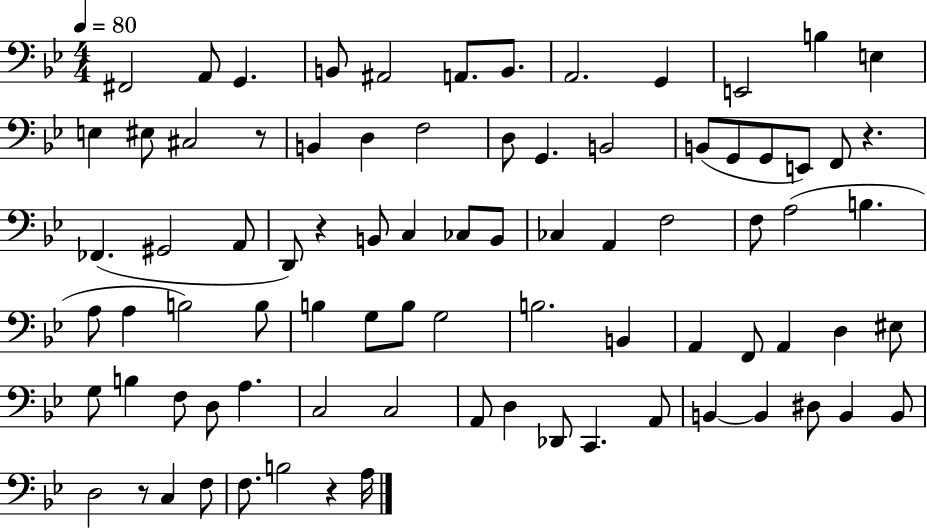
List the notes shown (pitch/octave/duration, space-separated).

F#2/h A2/e G2/q. B2/e A#2/h A2/e. B2/e. A2/h. G2/q E2/h B3/q E3/q E3/q E#3/e C#3/h R/e B2/q D3/q F3/h D3/e G2/q. B2/h B2/e G2/e G2/e E2/e F2/e R/q. Fb2/q. G#2/h A2/e D2/e R/q B2/e C3/q Cb3/e B2/e Cb3/q A2/q F3/h F3/e A3/h B3/q. A3/e A3/q B3/h B3/e B3/q G3/e B3/e G3/h B3/h. B2/q A2/q F2/e A2/q D3/q E#3/e G3/e B3/q F3/e D3/e A3/q. C3/h C3/h A2/e D3/q Db2/e C2/q. A2/e B2/q B2/q D#3/e B2/q B2/e D3/h R/e C3/q F3/e F3/e. B3/h R/q A3/s